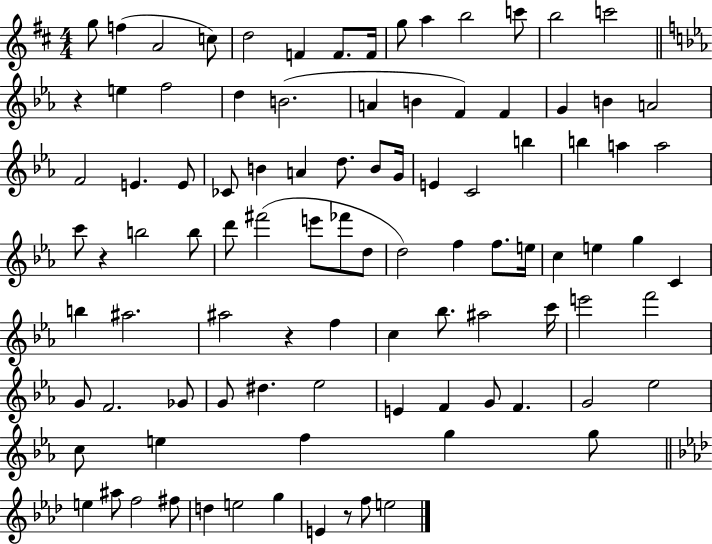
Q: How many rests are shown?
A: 4